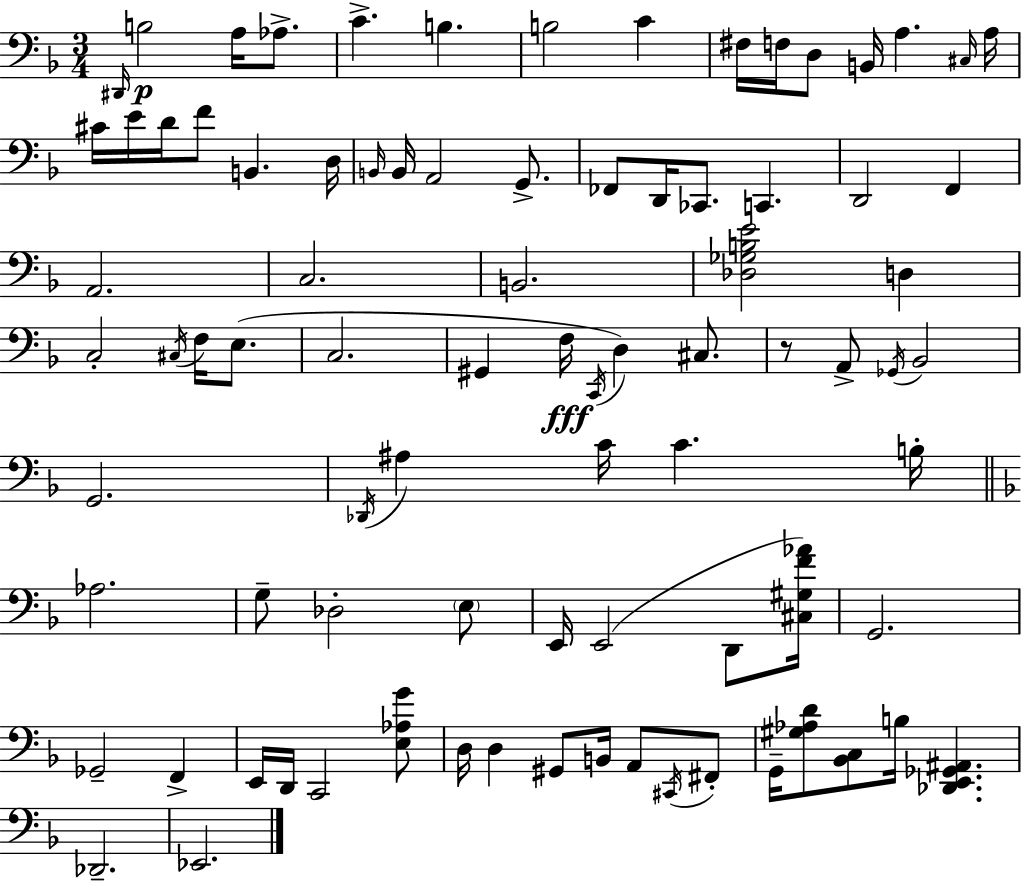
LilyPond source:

{
  \clef bass
  \numericTimeSignature
  \time 3/4
  \key f \major
  \grace { dis,16 }\p b2 a16 aes8.-> | c'4.-> b4. | b2 c'4 | fis16 f16 d8 b,16 a4. \grace { cis16 } a16 | \break cis'16 e'16 d'16 f'8 b,4. d16 | \grace { b,16 } b,16 a,2 g,8.-> | fes,8 d,16 ces,8. c,4. | d,2 f,4 | \break a,2. | c2. | b,2. | <des ges b e'>2 d4 | \break c2-. \acciaccatura { cis16 } f16 e8.( | c2. | gis,4 f16\fff \acciaccatura { c,16 }) d4 cis8. | r8 a,8-> \acciaccatura { ges,16 } bes,2 | \break g,2. | \acciaccatura { des,16 } ais4 c'16 c'4. b16-. | \bar "||" \break \key f \major aes2. | g8-- des2-. \parenthesize e8 | e,16 e,2( d,8 <cis gis f' aes'>16) | g,2. | \break ges,2-- f,4-> | e,16 d,16 c,2 <e aes g'>8 | d16 d4 gis,8 b,16 a,8 \acciaccatura { cis,16 } fis,8-. | g,16-- <gis aes d'>8 <bes, c>8 b16 <des, e, ges, ais,>4. | \break des,2.-- | ees,2. | \bar "|."
}